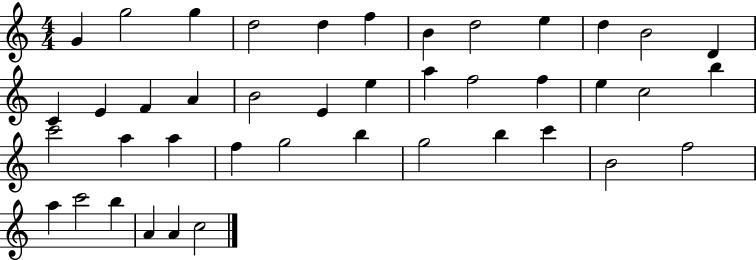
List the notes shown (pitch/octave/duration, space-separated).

G4/q G5/h G5/q D5/h D5/q F5/q B4/q D5/h E5/q D5/q B4/h D4/q C4/q E4/q F4/q A4/q B4/h E4/q E5/q A5/q F5/h F5/q E5/q C5/h B5/q C6/h A5/q A5/q F5/q G5/h B5/q G5/h B5/q C6/q B4/h F5/h A5/q C6/h B5/q A4/q A4/q C5/h